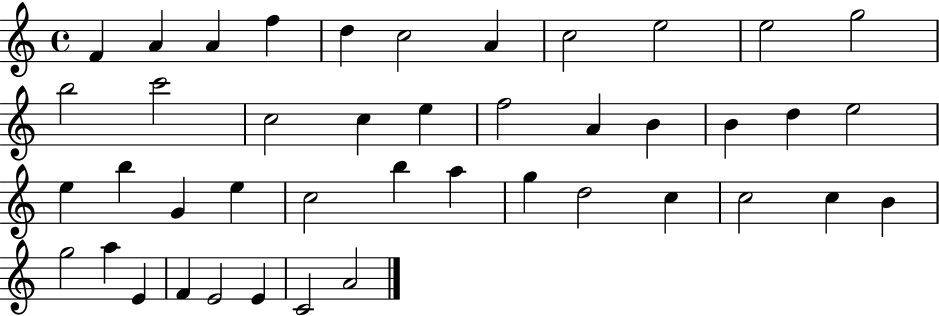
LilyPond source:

{
  \clef treble
  \time 4/4
  \defaultTimeSignature
  \key c \major
  f'4 a'4 a'4 f''4 | d''4 c''2 a'4 | c''2 e''2 | e''2 g''2 | \break b''2 c'''2 | c''2 c''4 e''4 | f''2 a'4 b'4 | b'4 d''4 e''2 | \break e''4 b''4 g'4 e''4 | c''2 b''4 a''4 | g''4 d''2 c''4 | c''2 c''4 b'4 | \break g''2 a''4 e'4 | f'4 e'2 e'4 | c'2 a'2 | \bar "|."
}